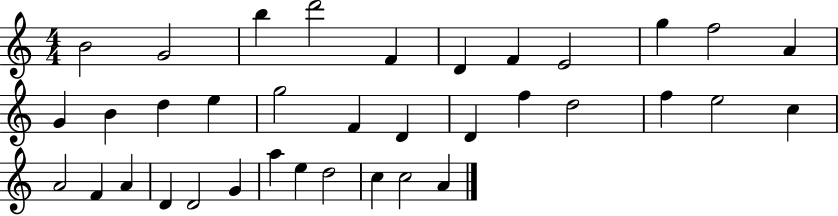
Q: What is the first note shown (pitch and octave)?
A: B4